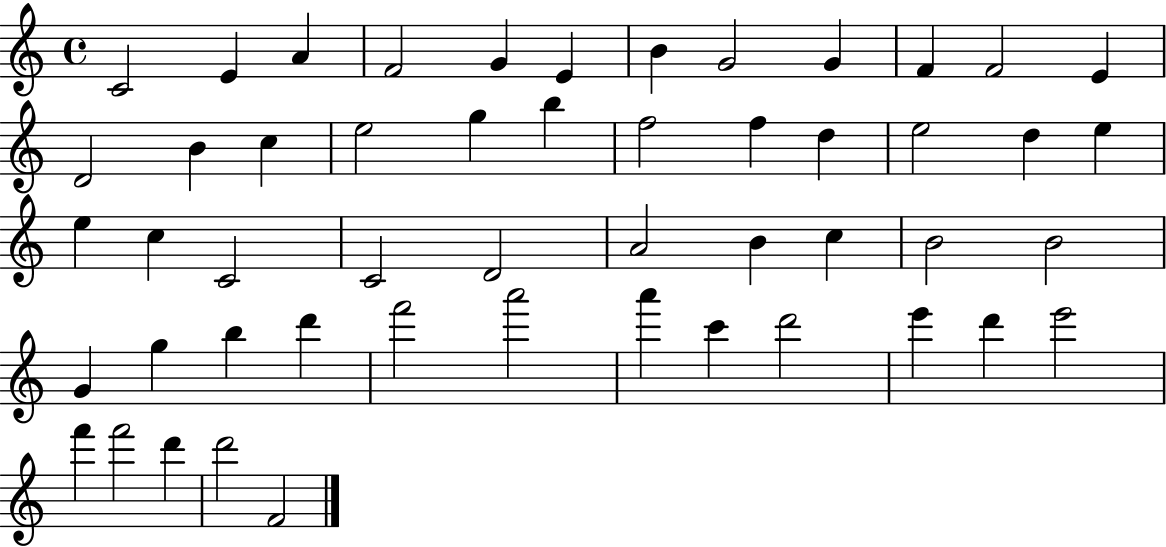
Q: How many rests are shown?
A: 0